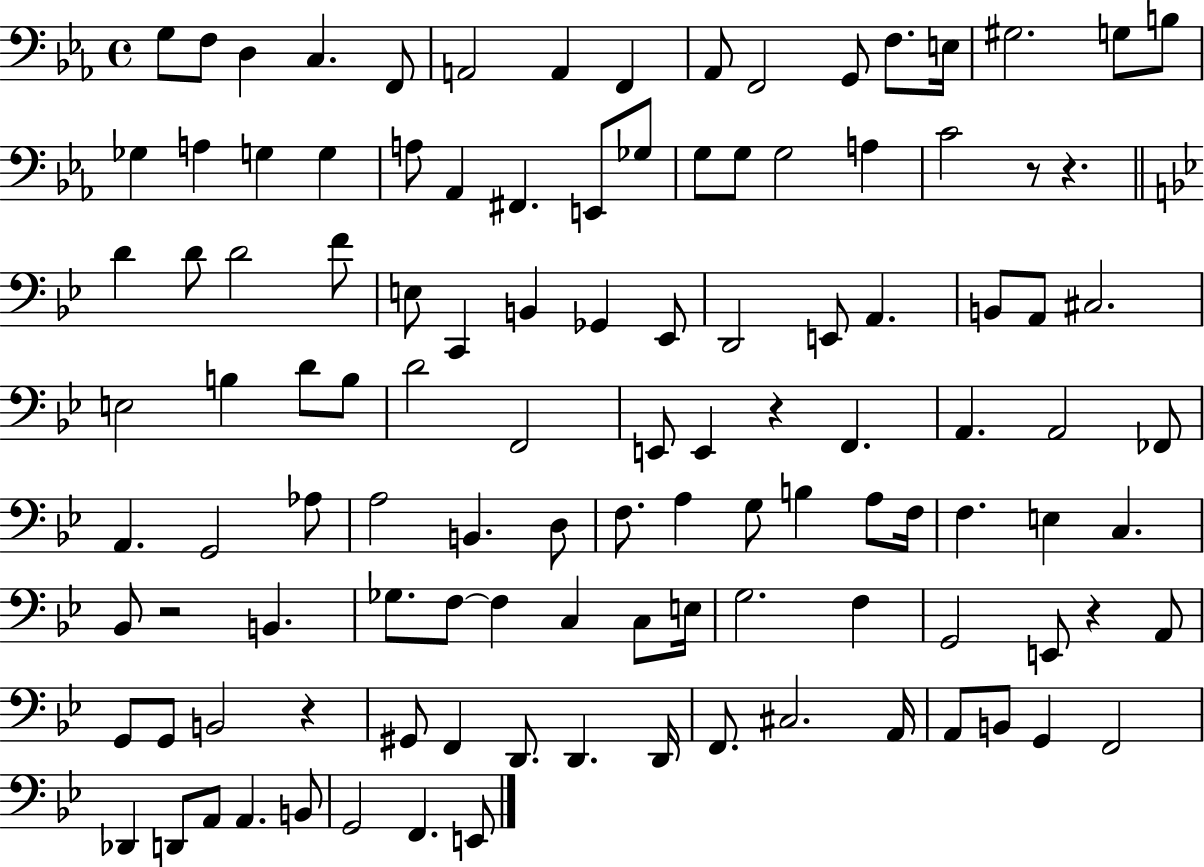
X:1
T:
M:C
L:1/8
K:Eb clef=bass
G, F, D,2 C,3 F,, | =A,,4 =A,,2 F,,2 | A,, F,,4 G,, F,3/2 =E,/2 | ^G,6 =G, =B, |
_G,2 =A,2 =G,2 =G,2 | =A, _A,,2 ^F,,3 =E,, _G, | G, G, G,4 =A,2 | C4 z z3 ||
K:Bb clef=bass
D2 D D4 F | =E, C,,2 =B,,2 _G,,2 _E,, | D,,4 =E,, A,,3 | =B,, A,, ^C,6 |
=E,4 =B,2 D =B, | D4 F,,4 | =E,, =E,,2 z2 F,,3 | A,,3 A,,4 _F,, |
A,,3 G,,4 _A, | A,4 =B,,3 D, | F,3/2 A,2 G, =B,2 A, F,/2 | F,3 =E,2 C,3 |
B,, z4 =B,,3 | _G,3/2 F,- F,2 C,2 C, =E,/2 | G,6 F,2 | G,,4 =E,, z2 A,, |
G,, G,, =B,,4 z2 | ^G,, F,,2 D,,3/2 D,,3 D,,/2 | F,,3/2 ^C,6 A,,/2 | A,, =B,, G,,2 F,,4 |
_D,,2 =D,, A,, A,,3 =B,, | G,,4 F,,3 =E,, |]